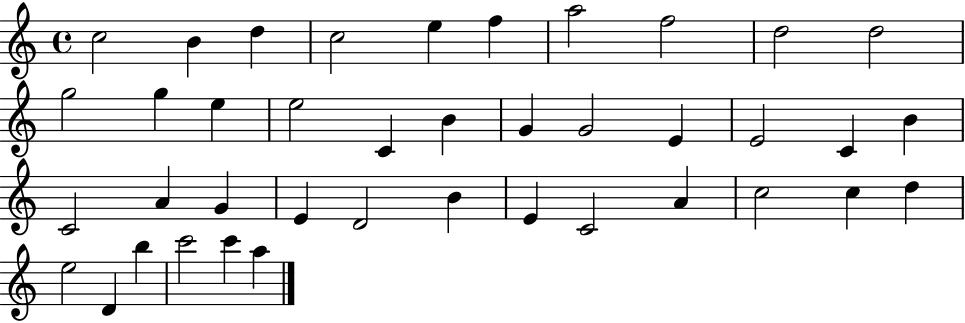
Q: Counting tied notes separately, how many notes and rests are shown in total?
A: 40